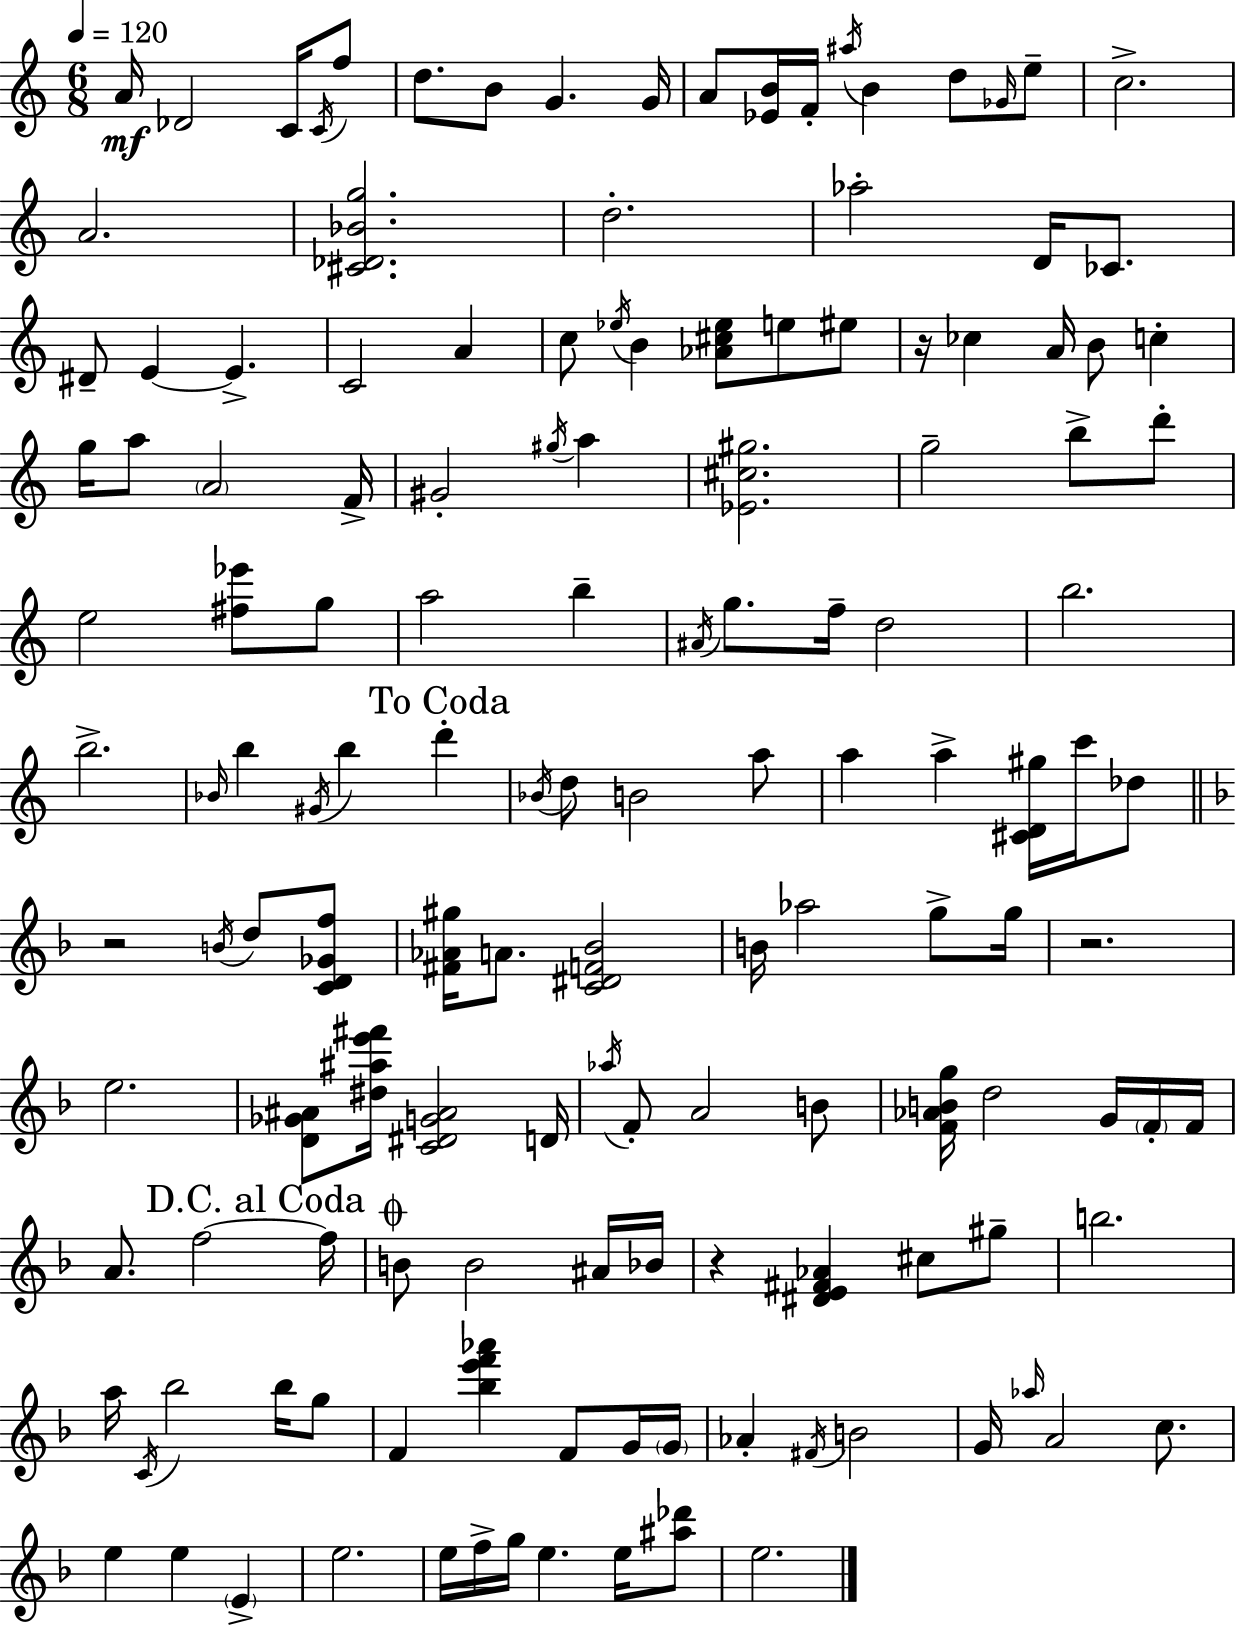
A4/s Db4/h C4/s {C4/s} F5/e D5/e. B4/e G4/q. G4/s A4/e [Eb4,B4]/s F4/s {A#5/s} B4/q D5/e {Gb4/s} E5/e C5/h. A4/h. [C#4,Db4,Bb4,G5]/h. D5/h. Ab5/h D4/s Cb4/e. D#4/e E4/q E4/q. C4/h A4/q C5/e {Eb5/s} B4/q [Ab4,C#5,Eb5]/e E5/e E#5/e R/s Cb5/q A4/s B4/e C5/q G5/s A5/e A4/h F4/s G#4/h {G#5/s} A5/q [Eb4,C#5,G#5]/h. G5/h B5/e D6/e E5/h [F#5,Eb6]/e G5/e A5/h B5/q {A#4/s} G5/e. F5/s D5/h B5/h. B5/h. {Bb4/s} B5/q {G#4/s} B5/q D6/q {Bb4/s} D5/e B4/h A5/e A5/q A5/q [C#4,D4,G#5]/s C6/s Db5/e R/h {B4/s} D5/e [C4,D4,Gb4,F5]/e [F#4,Ab4,G#5]/s A4/e. [C4,D#4,F4,Bb4]/h B4/s Ab5/h G5/e G5/s R/h. E5/h. [D4,Gb4,A#4]/e [D#5,A#5,E6,F#6]/s [C4,D#4,G4,A#4]/h D4/s {Ab5/s} F4/e A4/h B4/e [F4,Ab4,B4,G5]/s D5/h G4/s F4/s F4/s A4/e. F5/h F5/s B4/e B4/h A#4/s Bb4/s R/q [D#4,E4,F#4,Ab4]/q C#5/e G#5/e B5/h. A5/s {C4/s} Bb5/h Bb5/s G5/e F4/q [Bb5,E6,F6,Ab6]/q F4/e G4/s G4/s Ab4/q {F#4/s} B4/h G4/s {Ab5/s} A4/h C5/e. E5/q E5/q E4/q E5/h. E5/s F5/s G5/s E5/q. E5/s [A#5,Db6]/e E5/h.